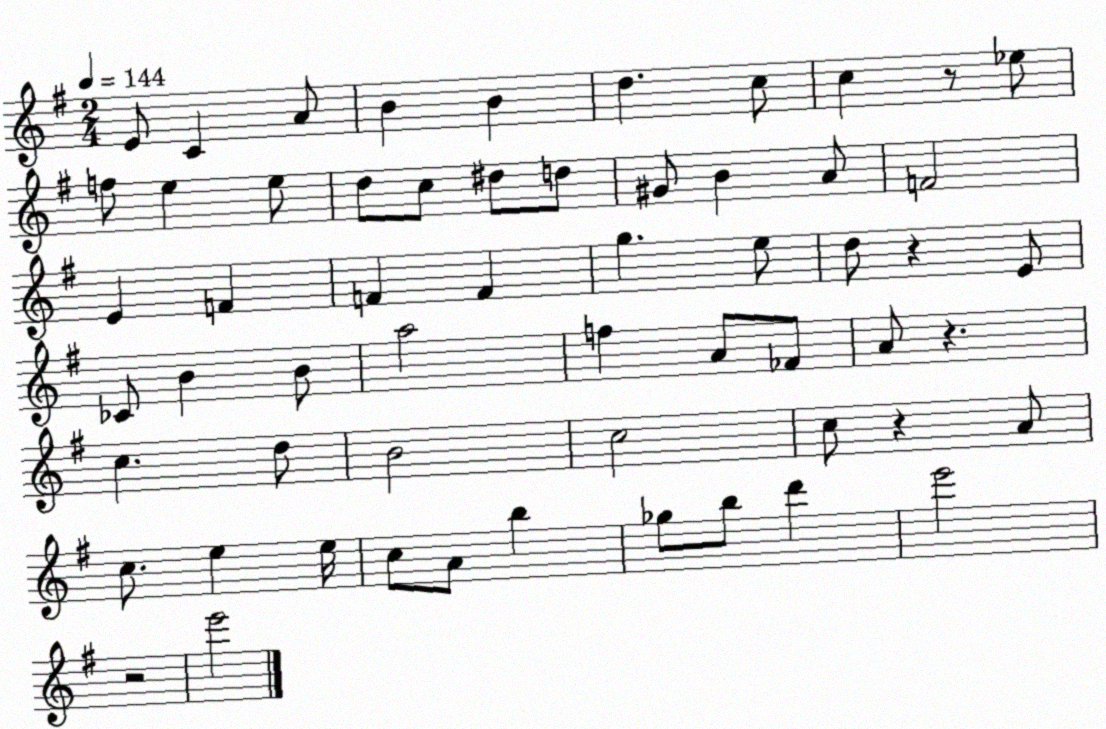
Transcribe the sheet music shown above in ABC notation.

X:1
T:
M:2/4
L:1/8
Q:1/4=144
K:G
E C2 A | B2 B2 | d3 c | c2 z _e |
=f e2 e | d c ^d =d | ^G B2 A | =F4 |
E2 =F2 | =F2 =F2 | g3 e | d z2 E |
_C B2 B | a4 | =f2 A _F | A z3 |
c3 d | B4 | c4 | c z2 A |
c3/2 e2 e/2 | c A b2 | _g b d'2 | e'4 |
z4 | e'4 |]